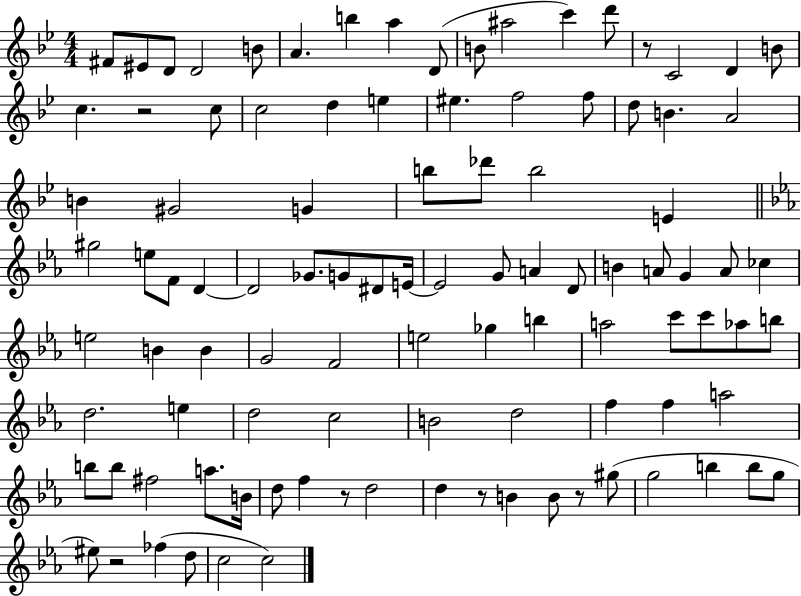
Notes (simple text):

F#4/e E#4/e D4/e D4/h B4/e A4/q. B5/q A5/q D4/e B4/e A#5/h C6/q D6/e R/e C4/h D4/q B4/e C5/q. R/h C5/e C5/h D5/q E5/q E#5/q. F5/h F5/e D5/e B4/q. A4/h B4/q G#4/h G4/q B5/e Db6/e B5/h E4/q G#5/h E5/e F4/e D4/q D4/h Gb4/e. G4/e D#4/e E4/s E4/h G4/e A4/q D4/e B4/q A4/e G4/q A4/e Cb5/q E5/h B4/q B4/q G4/h F4/h E5/h Gb5/q B5/q A5/h C6/e C6/e Ab5/e B5/e D5/h. E5/q D5/h C5/h B4/h D5/h F5/q F5/q A5/h B5/e B5/e F#5/h A5/e. B4/s D5/e F5/q R/e D5/h D5/q R/e B4/q B4/e R/e G#5/e G5/h B5/q B5/e G5/e E#5/e R/h Fb5/q D5/e C5/h C5/h